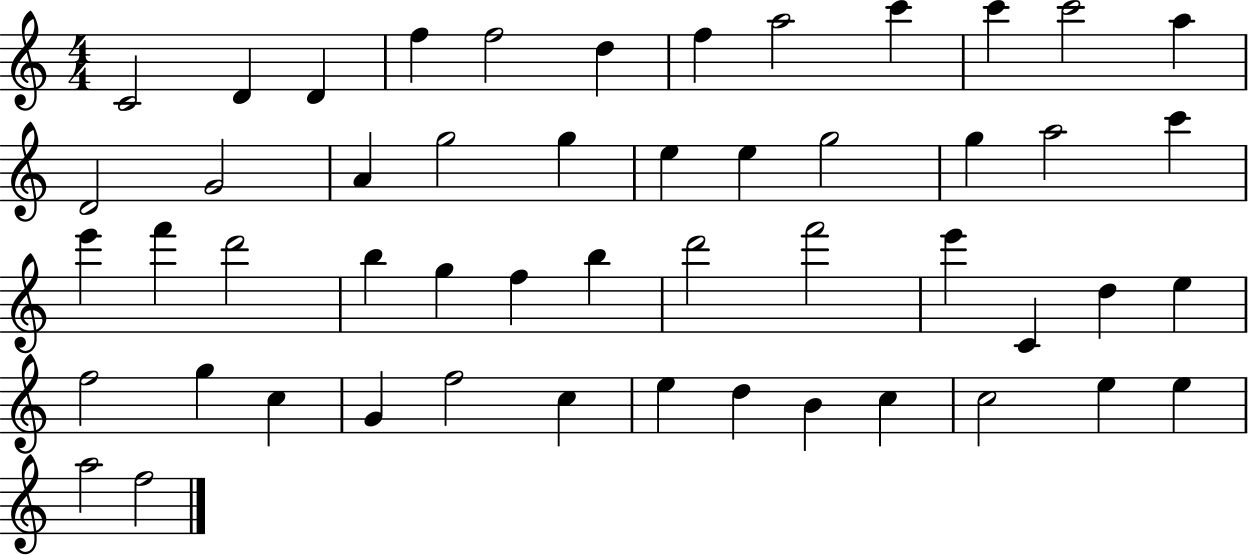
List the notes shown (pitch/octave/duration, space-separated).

C4/h D4/q D4/q F5/q F5/h D5/q F5/q A5/h C6/q C6/q C6/h A5/q D4/h G4/h A4/q G5/h G5/q E5/q E5/q G5/h G5/q A5/h C6/q E6/q F6/q D6/h B5/q G5/q F5/q B5/q D6/h F6/h E6/q C4/q D5/q E5/q F5/h G5/q C5/q G4/q F5/h C5/q E5/q D5/q B4/q C5/q C5/h E5/q E5/q A5/h F5/h